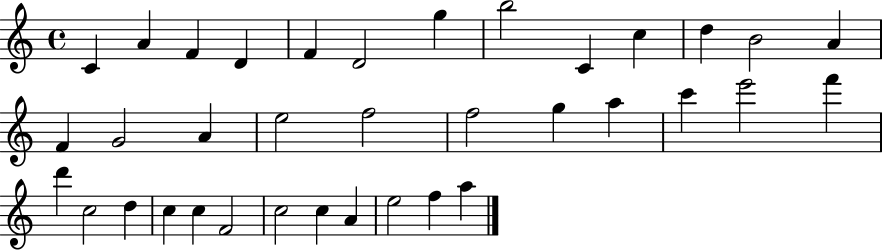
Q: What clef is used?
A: treble